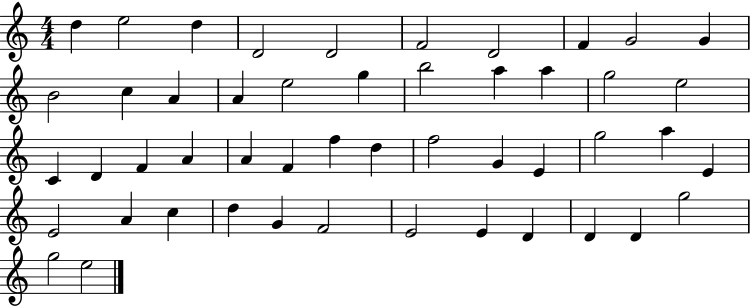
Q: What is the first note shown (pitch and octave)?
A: D5